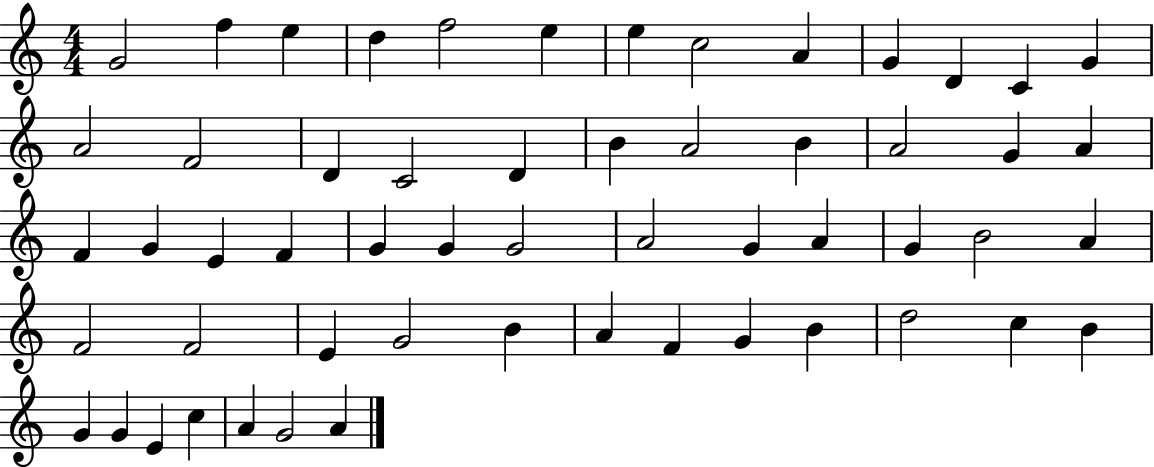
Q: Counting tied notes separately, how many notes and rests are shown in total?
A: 56